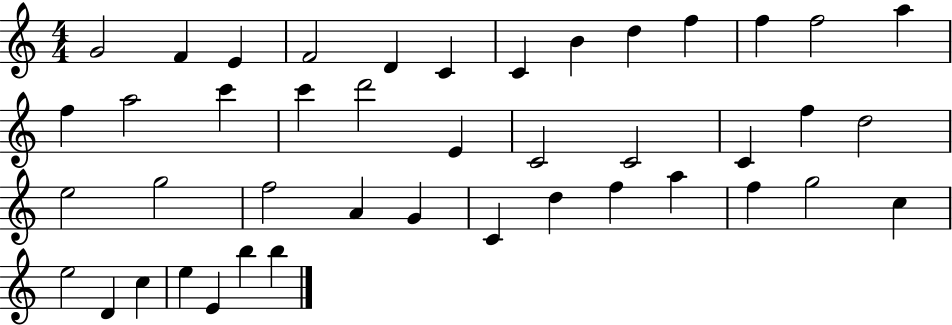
G4/h F4/q E4/q F4/h D4/q C4/q C4/q B4/q D5/q F5/q F5/q F5/h A5/q F5/q A5/h C6/q C6/q D6/h E4/q C4/h C4/h C4/q F5/q D5/h E5/h G5/h F5/h A4/q G4/q C4/q D5/q F5/q A5/q F5/q G5/h C5/q E5/h D4/q C5/q E5/q E4/q B5/q B5/q